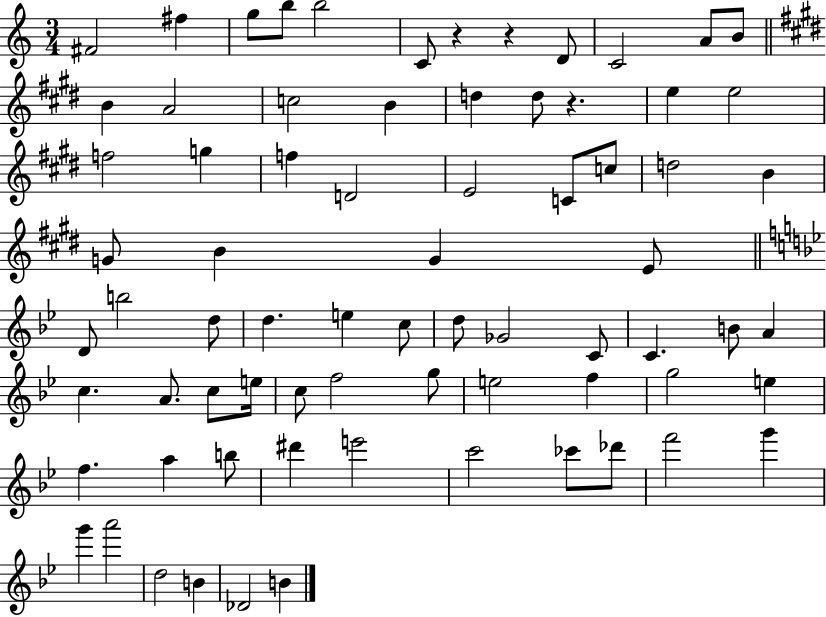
F#4/h F#5/q G5/e B5/e B5/h C4/e R/q R/q D4/e C4/h A4/e B4/e B4/q A4/h C5/h B4/q D5/q D5/e R/q. E5/q E5/h F5/h G5/q F5/q D4/h E4/h C4/e C5/e D5/h B4/q G4/e B4/q G4/q E4/e D4/e B5/h D5/e D5/q. E5/q C5/e D5/e Gb4/h C4/e C4/q. B4/e A4/q C5/q. A4/e. C5/e E5/s C5/e F5/h G5/e E5/h F5/q G5/h E5/q F5/q. A5/q B5/e D#6/q E6/h C6/h Cb6/e Db6/e F6/h G6/q G6/q A6/h D5/h B4/q Db4/h B4/q